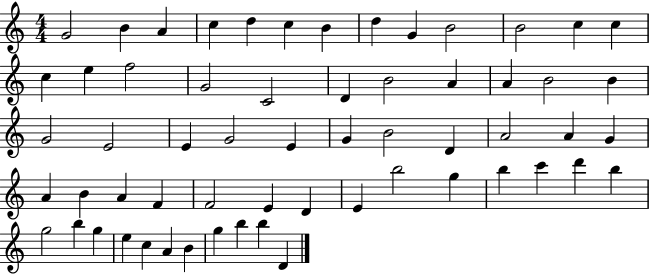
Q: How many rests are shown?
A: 0